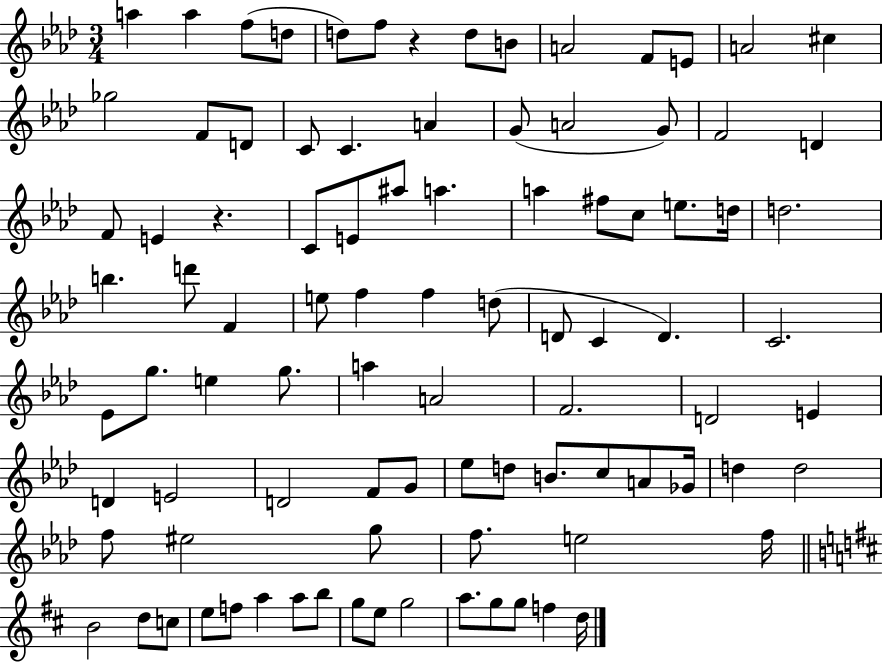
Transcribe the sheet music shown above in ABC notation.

X:1
T:
M:3/4
L:1/8
K:Ab
=a2 =a2 (f =d | =d) f z2 =d =B | =A4 F =E | =A4 ^c2 |
_g4 F =D | C C3 =A2 | (G =A4 G) | F4 =D2 |
F =E2 z3 | C =E ^a =a3 | =a2 ^f c =e3/2 =d/2 | =d6 |
=b3 =d' F2 | =e f2 f2 (=d | =D C2 =D3) | C6 |
E g3/2 =e2 g3/2 | =a2 =A4 | F6 | =D4 =E2 |
=D2 =E4 | =D4 F G | e =d =B3/2 c =A _G/2 | =d2 =d4 |
f ^e4 g | f3/2 =e4 f/2 ||
K:D
B4 d =c | e =f a2 a b | g e g4 | a3/2 g g =f2 d/2 |]